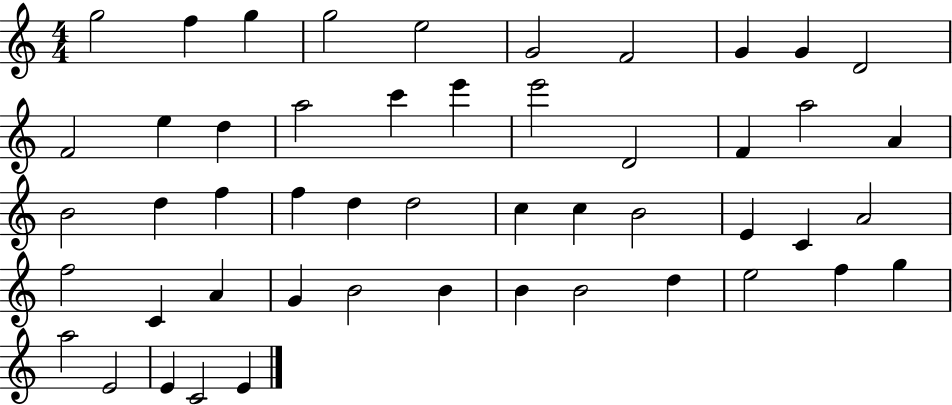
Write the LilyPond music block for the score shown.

{
  \clef treble
  \numericTimeSignature
  \time 4/4
  \key c \major
  g''2 f''4 g''4 | g''2 e''2 | g'2 f'2 | g'4 g'4 d'2 | \break f'2 e''4 d''4 | a''2 c'''4 e'''4 | e'''2 d'2 | f'4 a''2 a'4 | \break b'2 d''4 f''4 | f''4 d''4 d''2 | c''4 c''4 b'2 | e'4 c'4 a'2 | \break f''2 c'4 a'4 | g'4 b'2 b'4 | b'4 b'2 d''4 | e''2 f''4 g''4 | \break a''2 e'2 | e'4 c'2 e'4 | \bar "|."
}